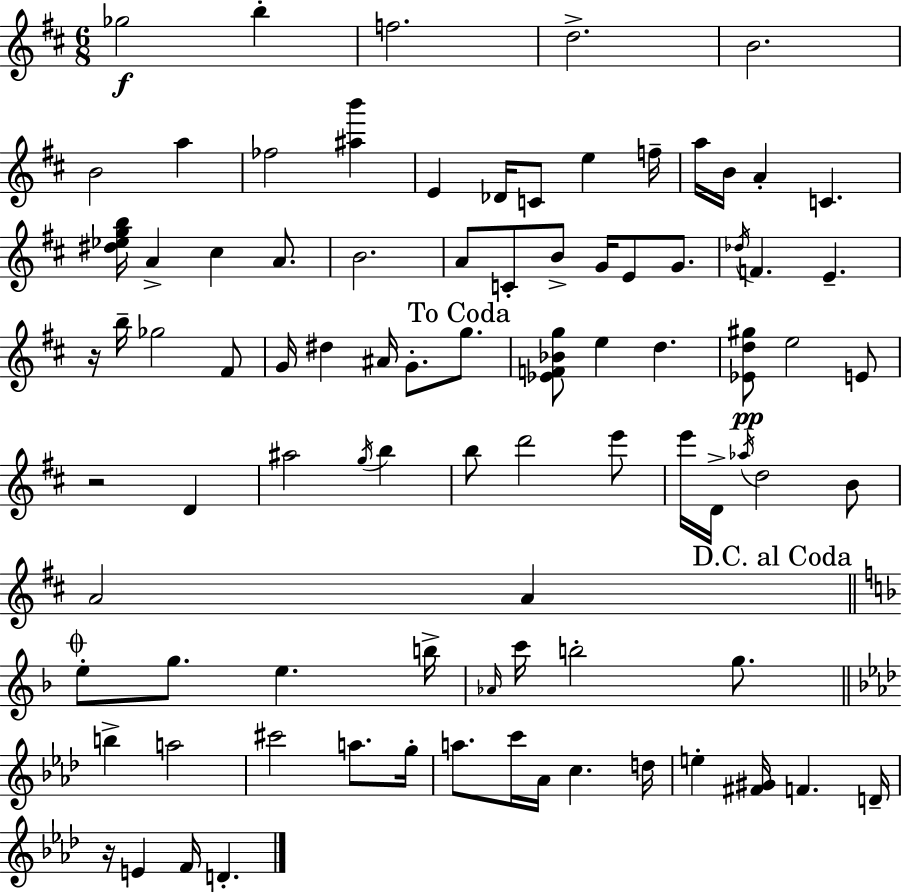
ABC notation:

X:1
T:
M:6/8
L:1/8
K:D
!f!_g4 .b2 | =f6 | !accent!d6 | B6 |
B4 a2 | _f4 [^ab']2 | E2 _D/2 =C e2 !tenuto!=f/2 | a/2 B/2 .A2 =C3 |
[^d_egb]/2 !accent!A2 c2 A3/2 | B6 | A .=C !accent!B G/2 E G3/2 | {/_d/2} =F3 !tenuto!E3 |
z/2 !tenuto!b/2 _g4 F | G/2 ^d2 ^A/2 .G3/2 g3/2 "^To Coda"| [_E=F_Bg] =e2 d3 | !pp![_Ed^g] =e4 =E |
z4 D2 | ^a4 {/g/2} b2 | b d'4 e' | e'/2 !accent!D/2 {/_a/2} d4 B |
A4 A2 "^D.C. al Coda"||
K:F
!coda!.e g3/2 e3 !accent!=b/2 | {_A/2} c'/2 .=b4 g3/2 ||
K:Ab
!accent!=b2 =a4 | ^c'4 =a3/2 .g/2 | =a3/2 c'/2 _A/2 c3 =d/2 | .=e2 [^F^G]/2 =F3 !tenuto!=D/2 |
z/2 =E2 F/2 .=D3 |]